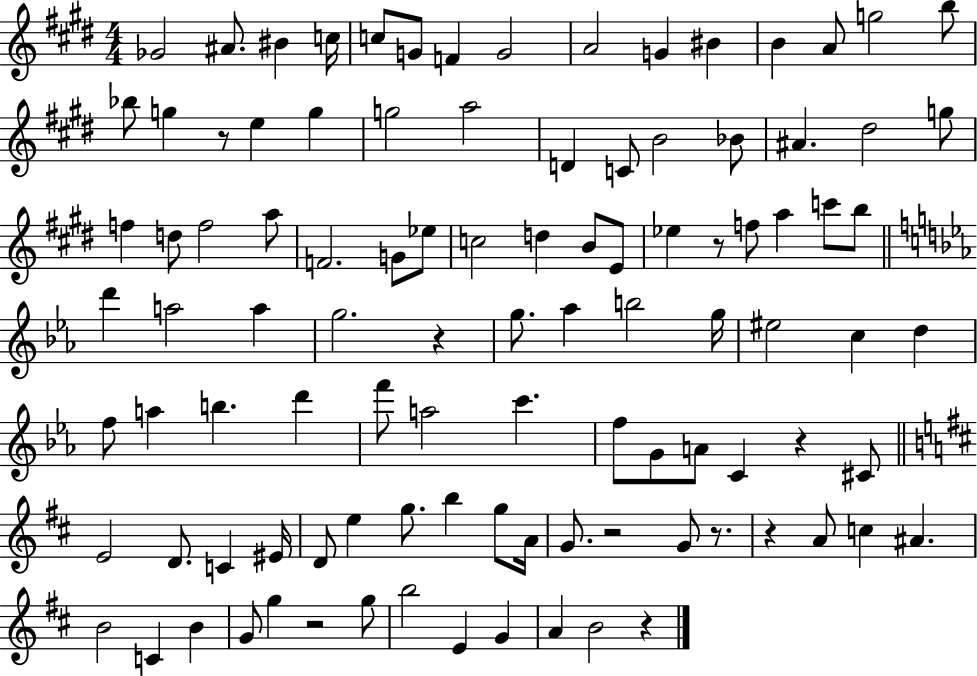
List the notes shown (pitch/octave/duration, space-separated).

Gb4/h A#4/e. B#4/q C5/s C5/e G4/e F4/q G4/h A4/h G4/q B#4/q B4/q A4/e G5/h B5/e Bb5/e G5/q R/e E5/q G5/q G5/h A5/h D4/q C4/e B4/h Bb4/e A#4/q. D#5/h G5/e F5/q D5/e F5/h A5/e F4/h. G4/e Eb5/e C5/h D5/q B4/e E4/e Eb5/q R/e F5/e A5/q C6/e B5/e D6/q A5/h A5/q G5/h. R/q G5/e. Ab5/q B5/h G5/s E#5/h C5/q D5/q F5/e A5/q B5/q. D6/q F6/e A5/h C6/q. F5/e G4/e A4/e C4/q R/q C#4/e E4/h D4/e. C4/q E#4/s D4/e E5/q G5/e. B5/q G5/e A4/s G4/e. R/h G4/e R/e. R/q A4/e C5/q A#4/q. B4/h C4/q B4/q G4/e G5/q R/h G5/e B5/h E4/q G4/q A4/q B4/h R/q